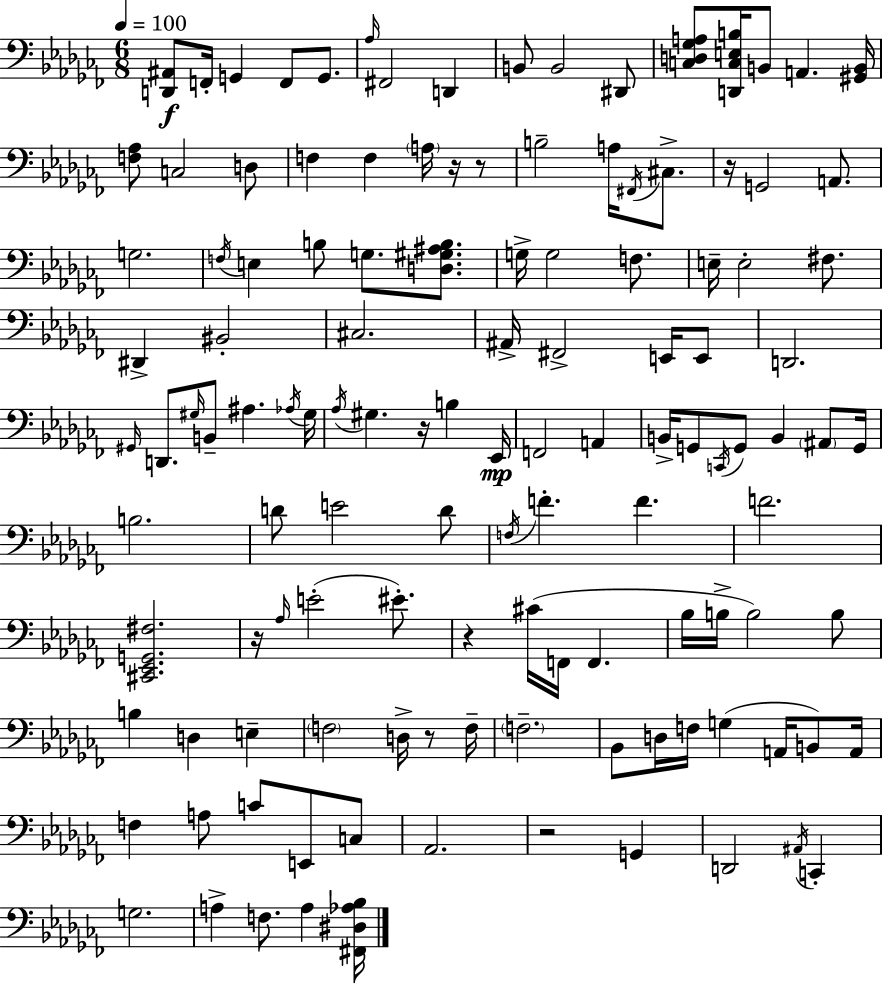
{
  \clef bass
  \numericTimeSignature
  \time 6/8
  \key aes \minor
  \tempo 4 = 100
  <d, ais,>8\f f,16-. g,4 f,8 g,8. | \grace { aes16 } fis,2 d,4 | b,8 b,2 dis,8 | <c d ges a>8 <d, c e b>16 b,8 a,4. <gis, b,>16 | \break <f aes>8 c2 d8 | f4 f4 \parenthesize a16 r16 r8 | b2-- a16 \acciaccatura { fis,16 } cis8.-> | r16 g,2 a,8. | \break g2. | \acciaccatura { f16 } e4 b8 g8. <d gis ais b>8. | g16-> g2 f8. | e16-- e2-. fis8. | \break dis,4-> bis,2-. | cis2. | ais,16-> fis,2-> e,16 e,8 | d,2. | \break \grace { gis,16 } d,8. \grace { gis16 } b,8-- ais4. \acciaccatura { aes16 } gis16 | \acciaccatura { aes16 } gis4. r16 b4 ees,16\mp | f,2 a,4 | b,16-> g,8 \acciaccatura { c,16 } g,8 b,4 \parenthesize ais,8 g,16 | \break b2. | d'8 e'2 d'8 | \acciaccatura { f16 } f'4.-. f'4. | f'2. | \break <cis, ees, g, fis>2. | r16 \grace { aes16 }( e'2-. eis'8.-.) | r4 cis'16( f,16 f,4. | bes16 b16-> b2) b8 | \break b4 d4 e4-- | \parenthesize f2 d16-> r8 f16-- | \parenthesize f2.-- | bes,8 d16 f16 g4( a,16 b,8) a,16 | \break f4 a8 c'8 e,8 c8 | aes,2. | r2 g,4 | d,2 \acciaccatura { ais,16 } c,4-. | \break g2. | a4-> f8. a4 <fis, dis aes bes>16 | \bar "|."
}